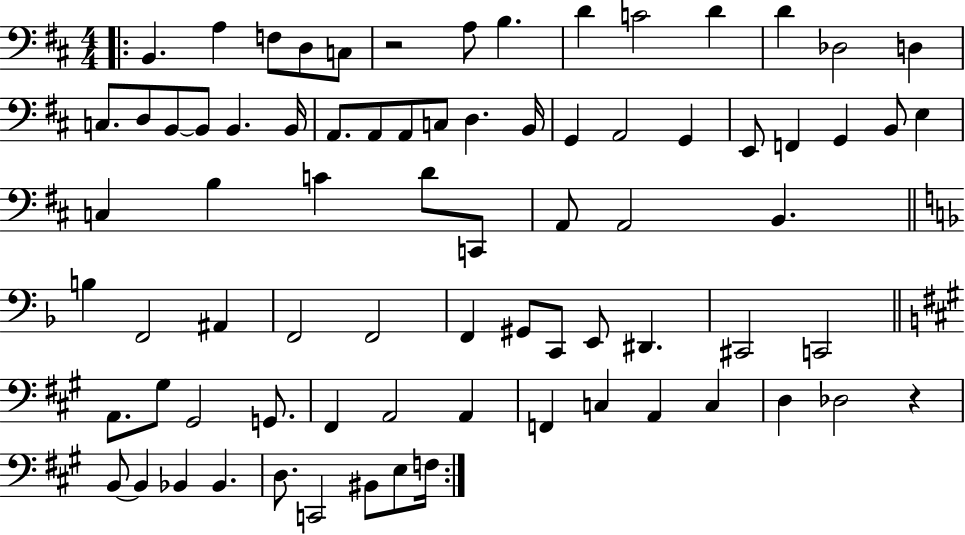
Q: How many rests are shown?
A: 2